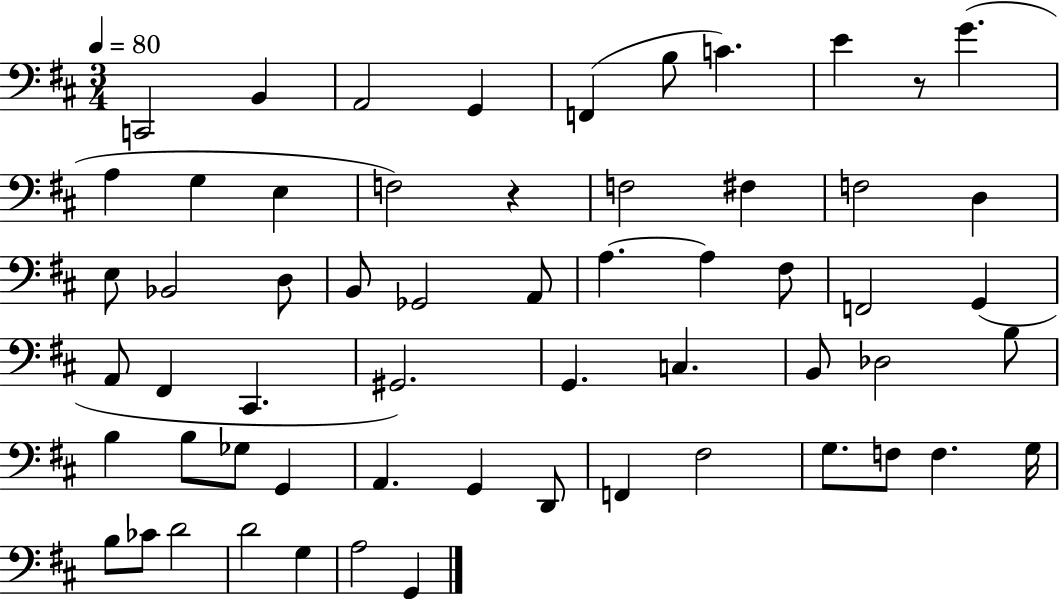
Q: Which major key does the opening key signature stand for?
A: D major